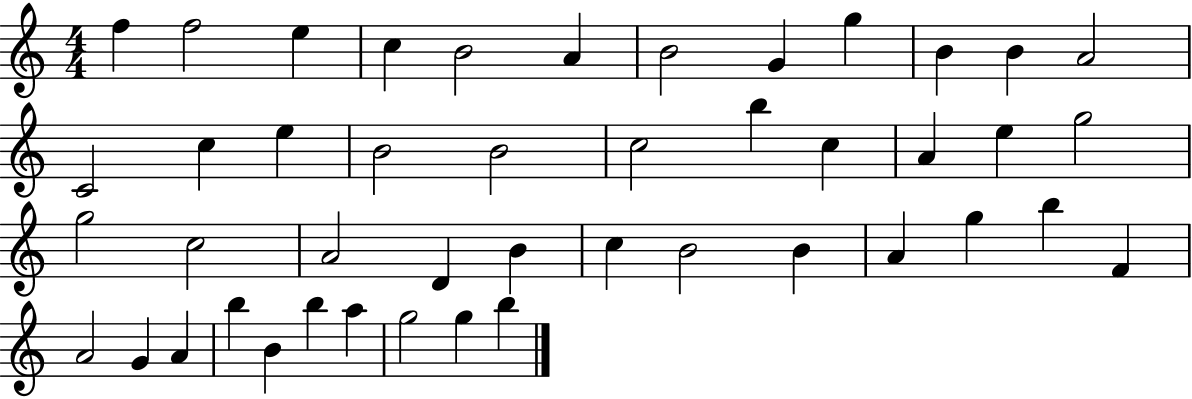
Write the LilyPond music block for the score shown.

{
  \clef treble
  \numericTimeSignature
  \time 4/4
  \key c \major
  f''4 f''2 e''4 | c''4 b'2 a'4 | b'2 g'4 g''4 | b'4 b'4 a'2 | \break c'2 c''4 e''4 | b'2 b'2 | c''2 b''4 c''4 | a'4 e''4 g''2 | \break g''2 c''2 | a'2 d'4 b'4 | c''4 b'2 b'4 | a'4 g''4 b''4 f'4 | \break a'2 g'4 a'4 | b''4 b'4 b''4 a''4 | g''2 g''4 b''4 | \bar "|."
}